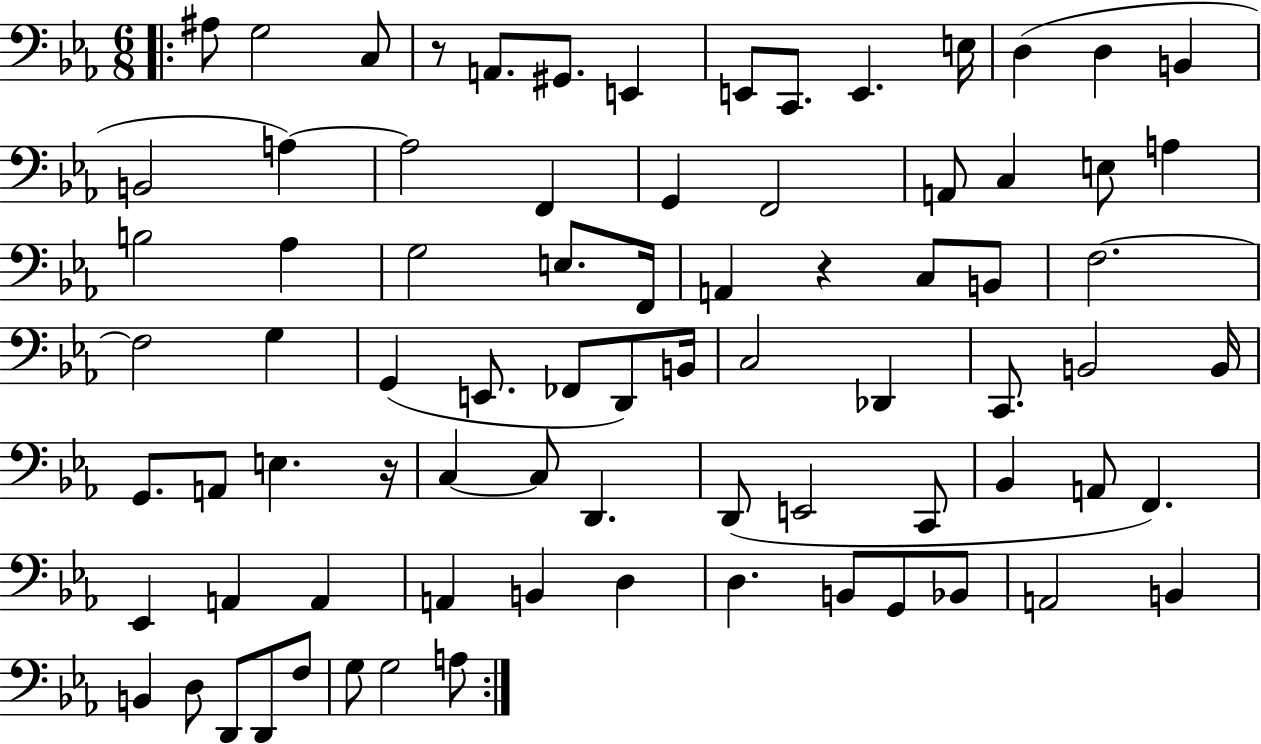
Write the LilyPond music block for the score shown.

{
  \clef bass
  \numericTimeSignature
  \time 6/8
  \key ees \major
  \repeat volta 2 { \bar ".|:" ais8 g2 c8 | r8 a,8. gis,8. e,4 | e,8 c,8. e,4. e16 | d4( d4 b,4 | \break b,2 a4~) | a2 f,4 | g,4 f,2 | a,8 c4 e8 a4 | \break b2 aes4 | g2 e8. f,16 | a,4 r4 c8 b,8 | f2.~ | \break f2 g4 | g,4( e,8. fes,8 d,8) b,16 | c2 des,4 | c,8. b,2 b,16 | \break g,8. a,8 e4. r16 | c4~ c8 d,4. | d,8( e,2 c,8 | bes,4 a,8 f,4.) | \break ees,4 a,4 a,4 | a,4 b,4 d4 | d4. b,8 g,8 bes,8 | a,2 b,4 | \break b,4 d8 d,8 d,8 f8 | g8 g2 a8 | }
}